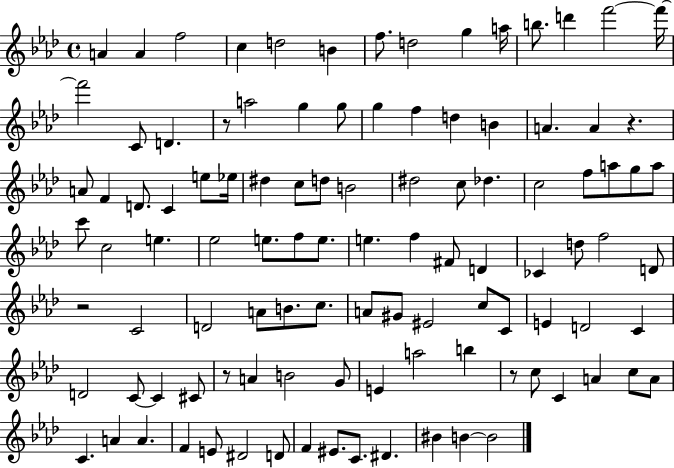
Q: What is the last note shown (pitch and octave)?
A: B4